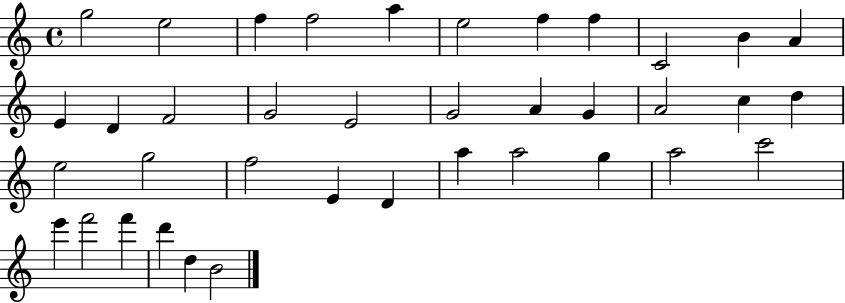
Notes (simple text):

G5/h E5/h F5/q F5/h A5/q E5/h F5/q F5/q C4/h B4/q A4/q E4/q D4/q F4/h G4/h E4/h G4/h A4/q G4/q A4/h C5/q D5/q E5/h G5/h F5/h E4/q D4/q A5/q A5/h G5/q A5/h C6/h E6/q F6/h F6/q D6/q D5/q B4/h